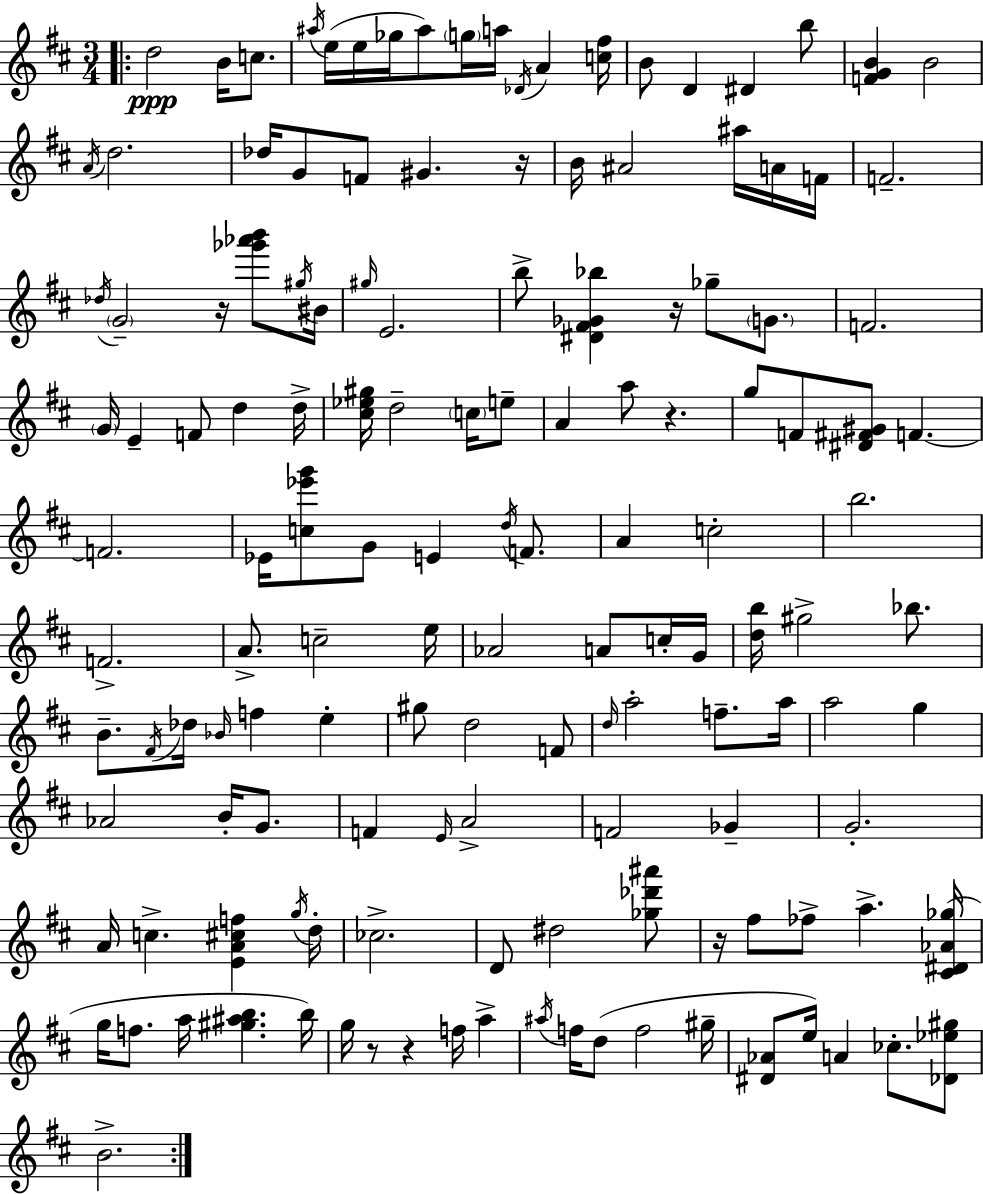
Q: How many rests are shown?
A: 7